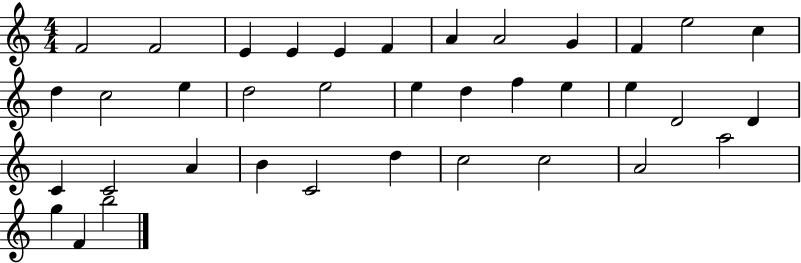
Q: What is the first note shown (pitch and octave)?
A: F4